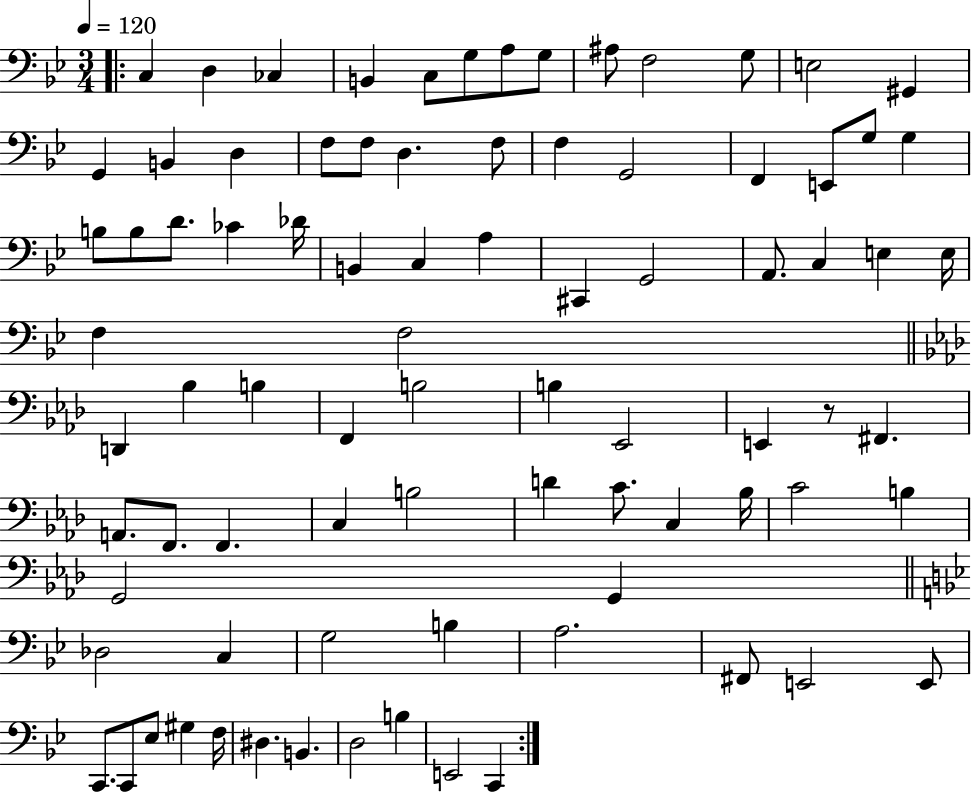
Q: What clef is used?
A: bass